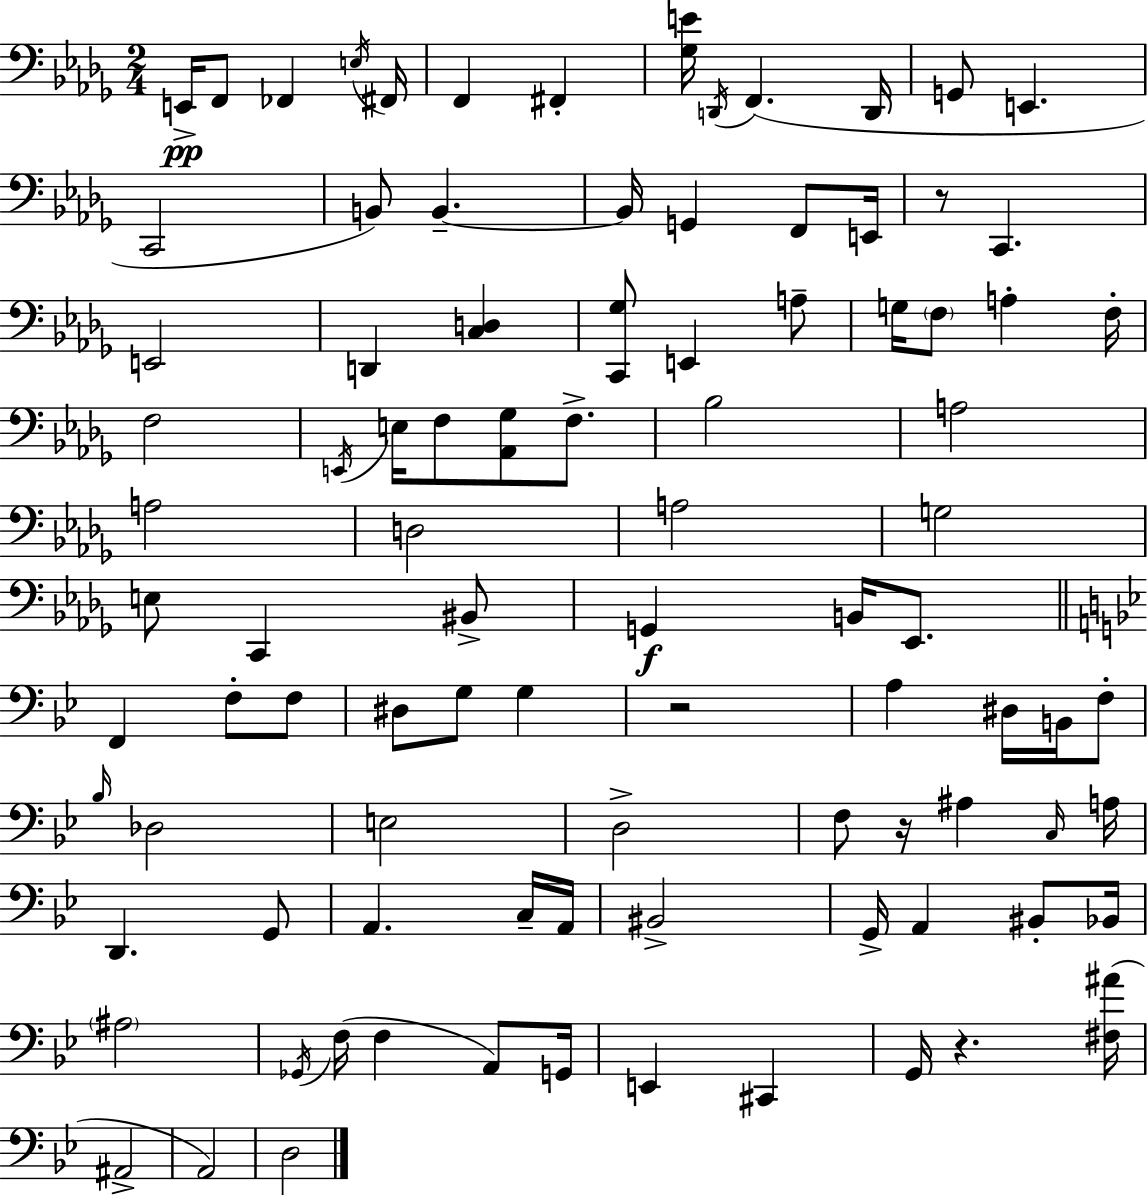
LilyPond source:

{
  \clef bass
  \numericTimeSignature
  \time 2/4
  \key bes \minor
  e,16->\pp f,8 fes,4 \acciaccatura { e16 } fis,16 | f,4 fis,4-. | <ges e'>16 \acciaccatura { d,16 } f,4.( d,16 | g,8 e,4. | \break c,2 | b,8) b,4.--~ | b,16 g,4 f,8 e,16 | r8 c,4. | \break e,2 | d,4 <c d>4 | <c, ges>8 e,4 a8-- | g16 \parenthesize f8 a4-. f16-. | \break f2 | \acciaccatura { e,16 } e16 f8 <aes, ges>8 f8.-> | bes2 | a2 | \break a2 | d2 | a2 | g2 | \break e8 c,4 bis,8-> | g,4\f b,16 ees,8. | \bar "||" \break \key g \minor f,4 f8-. f8 | dis8 g8 g4 | r2 | a4 dis16 b,16 f8-. | \break \grace { bes16 } des2 | e2 | d2-> | f8 r16 ais4 \grace { c16 } a16 | \break d,4. g,8 | a,4. c16-- a,16 | bis,2-> | g,16-> a,4 bis,8-. bes,16 | \break \parenthesize ais2 | \acciaccatura { ges,16 }( f16 f4 a,8) g,16 | e,4 cis,4 | g,16 r4. <fis ais'>16( | \break ais,2-> | a,2) | d2 | \bar "|."
}